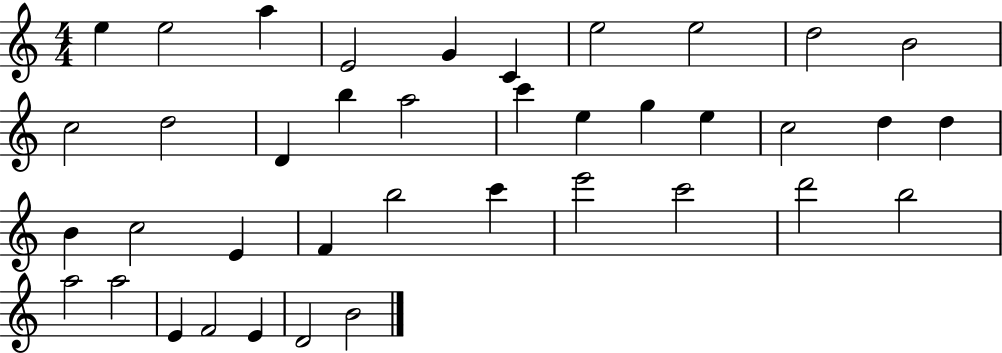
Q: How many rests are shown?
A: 0